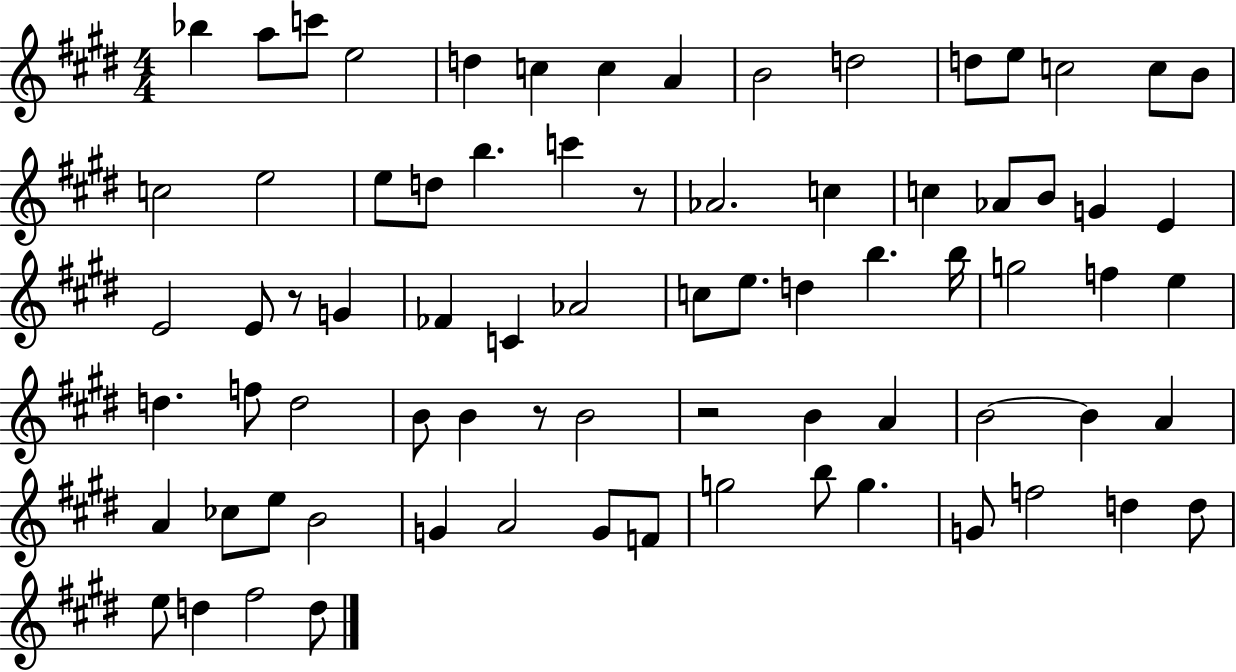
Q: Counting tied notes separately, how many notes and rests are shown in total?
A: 76